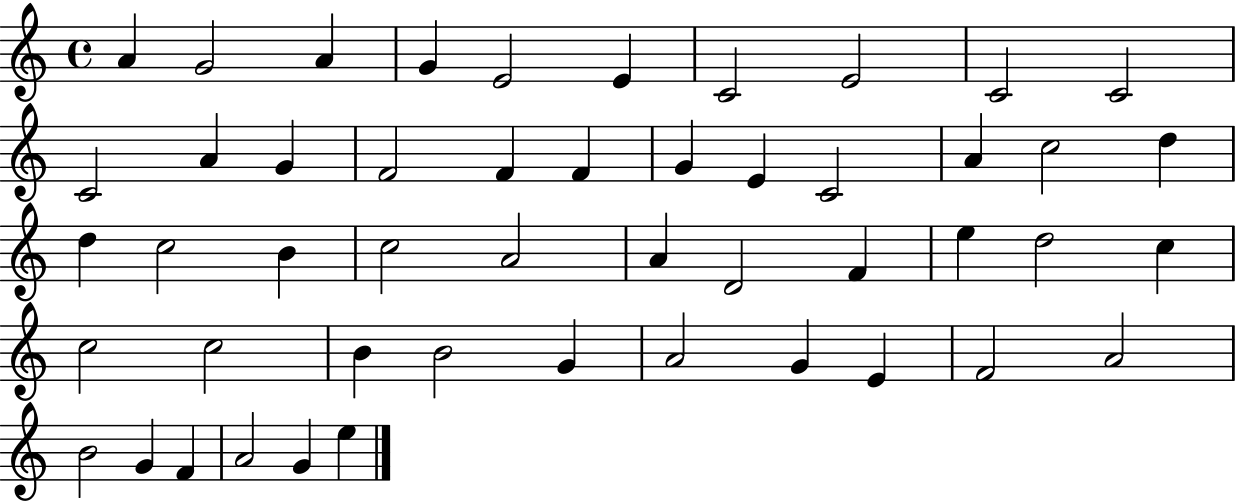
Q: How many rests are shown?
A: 0